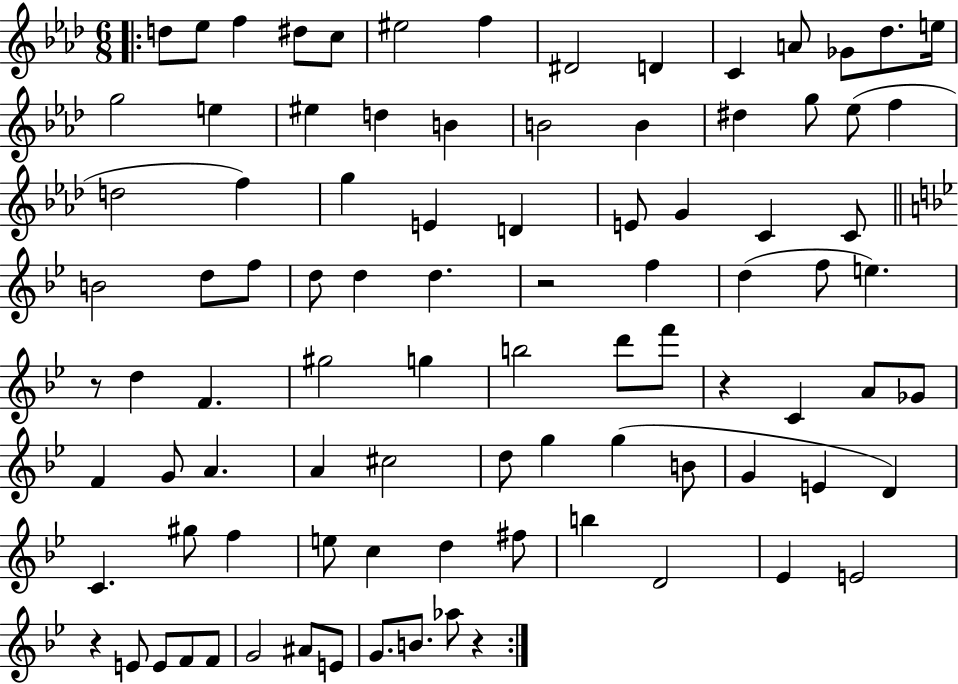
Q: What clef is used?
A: treble